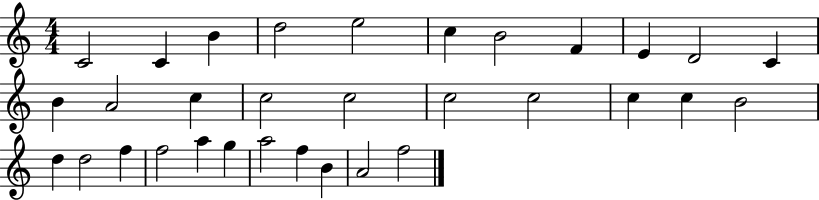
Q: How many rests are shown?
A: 0